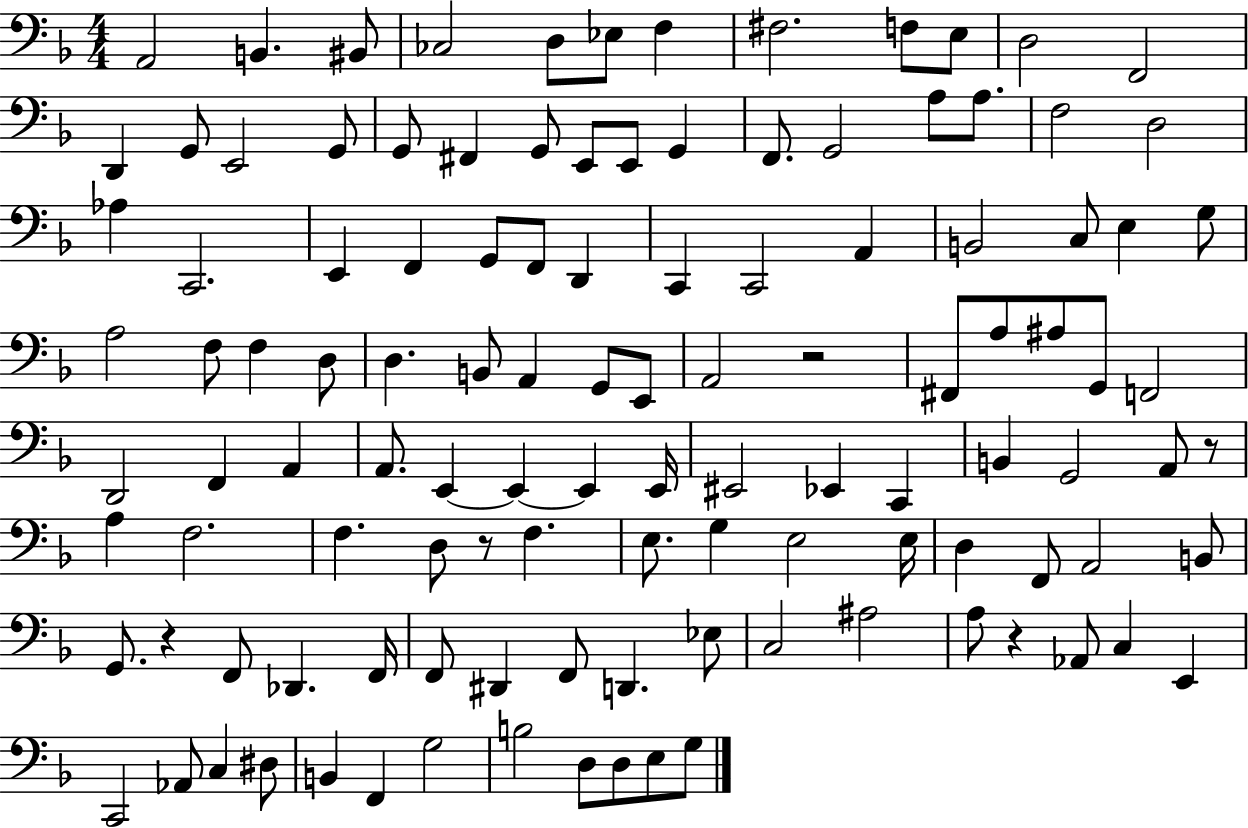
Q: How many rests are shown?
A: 5